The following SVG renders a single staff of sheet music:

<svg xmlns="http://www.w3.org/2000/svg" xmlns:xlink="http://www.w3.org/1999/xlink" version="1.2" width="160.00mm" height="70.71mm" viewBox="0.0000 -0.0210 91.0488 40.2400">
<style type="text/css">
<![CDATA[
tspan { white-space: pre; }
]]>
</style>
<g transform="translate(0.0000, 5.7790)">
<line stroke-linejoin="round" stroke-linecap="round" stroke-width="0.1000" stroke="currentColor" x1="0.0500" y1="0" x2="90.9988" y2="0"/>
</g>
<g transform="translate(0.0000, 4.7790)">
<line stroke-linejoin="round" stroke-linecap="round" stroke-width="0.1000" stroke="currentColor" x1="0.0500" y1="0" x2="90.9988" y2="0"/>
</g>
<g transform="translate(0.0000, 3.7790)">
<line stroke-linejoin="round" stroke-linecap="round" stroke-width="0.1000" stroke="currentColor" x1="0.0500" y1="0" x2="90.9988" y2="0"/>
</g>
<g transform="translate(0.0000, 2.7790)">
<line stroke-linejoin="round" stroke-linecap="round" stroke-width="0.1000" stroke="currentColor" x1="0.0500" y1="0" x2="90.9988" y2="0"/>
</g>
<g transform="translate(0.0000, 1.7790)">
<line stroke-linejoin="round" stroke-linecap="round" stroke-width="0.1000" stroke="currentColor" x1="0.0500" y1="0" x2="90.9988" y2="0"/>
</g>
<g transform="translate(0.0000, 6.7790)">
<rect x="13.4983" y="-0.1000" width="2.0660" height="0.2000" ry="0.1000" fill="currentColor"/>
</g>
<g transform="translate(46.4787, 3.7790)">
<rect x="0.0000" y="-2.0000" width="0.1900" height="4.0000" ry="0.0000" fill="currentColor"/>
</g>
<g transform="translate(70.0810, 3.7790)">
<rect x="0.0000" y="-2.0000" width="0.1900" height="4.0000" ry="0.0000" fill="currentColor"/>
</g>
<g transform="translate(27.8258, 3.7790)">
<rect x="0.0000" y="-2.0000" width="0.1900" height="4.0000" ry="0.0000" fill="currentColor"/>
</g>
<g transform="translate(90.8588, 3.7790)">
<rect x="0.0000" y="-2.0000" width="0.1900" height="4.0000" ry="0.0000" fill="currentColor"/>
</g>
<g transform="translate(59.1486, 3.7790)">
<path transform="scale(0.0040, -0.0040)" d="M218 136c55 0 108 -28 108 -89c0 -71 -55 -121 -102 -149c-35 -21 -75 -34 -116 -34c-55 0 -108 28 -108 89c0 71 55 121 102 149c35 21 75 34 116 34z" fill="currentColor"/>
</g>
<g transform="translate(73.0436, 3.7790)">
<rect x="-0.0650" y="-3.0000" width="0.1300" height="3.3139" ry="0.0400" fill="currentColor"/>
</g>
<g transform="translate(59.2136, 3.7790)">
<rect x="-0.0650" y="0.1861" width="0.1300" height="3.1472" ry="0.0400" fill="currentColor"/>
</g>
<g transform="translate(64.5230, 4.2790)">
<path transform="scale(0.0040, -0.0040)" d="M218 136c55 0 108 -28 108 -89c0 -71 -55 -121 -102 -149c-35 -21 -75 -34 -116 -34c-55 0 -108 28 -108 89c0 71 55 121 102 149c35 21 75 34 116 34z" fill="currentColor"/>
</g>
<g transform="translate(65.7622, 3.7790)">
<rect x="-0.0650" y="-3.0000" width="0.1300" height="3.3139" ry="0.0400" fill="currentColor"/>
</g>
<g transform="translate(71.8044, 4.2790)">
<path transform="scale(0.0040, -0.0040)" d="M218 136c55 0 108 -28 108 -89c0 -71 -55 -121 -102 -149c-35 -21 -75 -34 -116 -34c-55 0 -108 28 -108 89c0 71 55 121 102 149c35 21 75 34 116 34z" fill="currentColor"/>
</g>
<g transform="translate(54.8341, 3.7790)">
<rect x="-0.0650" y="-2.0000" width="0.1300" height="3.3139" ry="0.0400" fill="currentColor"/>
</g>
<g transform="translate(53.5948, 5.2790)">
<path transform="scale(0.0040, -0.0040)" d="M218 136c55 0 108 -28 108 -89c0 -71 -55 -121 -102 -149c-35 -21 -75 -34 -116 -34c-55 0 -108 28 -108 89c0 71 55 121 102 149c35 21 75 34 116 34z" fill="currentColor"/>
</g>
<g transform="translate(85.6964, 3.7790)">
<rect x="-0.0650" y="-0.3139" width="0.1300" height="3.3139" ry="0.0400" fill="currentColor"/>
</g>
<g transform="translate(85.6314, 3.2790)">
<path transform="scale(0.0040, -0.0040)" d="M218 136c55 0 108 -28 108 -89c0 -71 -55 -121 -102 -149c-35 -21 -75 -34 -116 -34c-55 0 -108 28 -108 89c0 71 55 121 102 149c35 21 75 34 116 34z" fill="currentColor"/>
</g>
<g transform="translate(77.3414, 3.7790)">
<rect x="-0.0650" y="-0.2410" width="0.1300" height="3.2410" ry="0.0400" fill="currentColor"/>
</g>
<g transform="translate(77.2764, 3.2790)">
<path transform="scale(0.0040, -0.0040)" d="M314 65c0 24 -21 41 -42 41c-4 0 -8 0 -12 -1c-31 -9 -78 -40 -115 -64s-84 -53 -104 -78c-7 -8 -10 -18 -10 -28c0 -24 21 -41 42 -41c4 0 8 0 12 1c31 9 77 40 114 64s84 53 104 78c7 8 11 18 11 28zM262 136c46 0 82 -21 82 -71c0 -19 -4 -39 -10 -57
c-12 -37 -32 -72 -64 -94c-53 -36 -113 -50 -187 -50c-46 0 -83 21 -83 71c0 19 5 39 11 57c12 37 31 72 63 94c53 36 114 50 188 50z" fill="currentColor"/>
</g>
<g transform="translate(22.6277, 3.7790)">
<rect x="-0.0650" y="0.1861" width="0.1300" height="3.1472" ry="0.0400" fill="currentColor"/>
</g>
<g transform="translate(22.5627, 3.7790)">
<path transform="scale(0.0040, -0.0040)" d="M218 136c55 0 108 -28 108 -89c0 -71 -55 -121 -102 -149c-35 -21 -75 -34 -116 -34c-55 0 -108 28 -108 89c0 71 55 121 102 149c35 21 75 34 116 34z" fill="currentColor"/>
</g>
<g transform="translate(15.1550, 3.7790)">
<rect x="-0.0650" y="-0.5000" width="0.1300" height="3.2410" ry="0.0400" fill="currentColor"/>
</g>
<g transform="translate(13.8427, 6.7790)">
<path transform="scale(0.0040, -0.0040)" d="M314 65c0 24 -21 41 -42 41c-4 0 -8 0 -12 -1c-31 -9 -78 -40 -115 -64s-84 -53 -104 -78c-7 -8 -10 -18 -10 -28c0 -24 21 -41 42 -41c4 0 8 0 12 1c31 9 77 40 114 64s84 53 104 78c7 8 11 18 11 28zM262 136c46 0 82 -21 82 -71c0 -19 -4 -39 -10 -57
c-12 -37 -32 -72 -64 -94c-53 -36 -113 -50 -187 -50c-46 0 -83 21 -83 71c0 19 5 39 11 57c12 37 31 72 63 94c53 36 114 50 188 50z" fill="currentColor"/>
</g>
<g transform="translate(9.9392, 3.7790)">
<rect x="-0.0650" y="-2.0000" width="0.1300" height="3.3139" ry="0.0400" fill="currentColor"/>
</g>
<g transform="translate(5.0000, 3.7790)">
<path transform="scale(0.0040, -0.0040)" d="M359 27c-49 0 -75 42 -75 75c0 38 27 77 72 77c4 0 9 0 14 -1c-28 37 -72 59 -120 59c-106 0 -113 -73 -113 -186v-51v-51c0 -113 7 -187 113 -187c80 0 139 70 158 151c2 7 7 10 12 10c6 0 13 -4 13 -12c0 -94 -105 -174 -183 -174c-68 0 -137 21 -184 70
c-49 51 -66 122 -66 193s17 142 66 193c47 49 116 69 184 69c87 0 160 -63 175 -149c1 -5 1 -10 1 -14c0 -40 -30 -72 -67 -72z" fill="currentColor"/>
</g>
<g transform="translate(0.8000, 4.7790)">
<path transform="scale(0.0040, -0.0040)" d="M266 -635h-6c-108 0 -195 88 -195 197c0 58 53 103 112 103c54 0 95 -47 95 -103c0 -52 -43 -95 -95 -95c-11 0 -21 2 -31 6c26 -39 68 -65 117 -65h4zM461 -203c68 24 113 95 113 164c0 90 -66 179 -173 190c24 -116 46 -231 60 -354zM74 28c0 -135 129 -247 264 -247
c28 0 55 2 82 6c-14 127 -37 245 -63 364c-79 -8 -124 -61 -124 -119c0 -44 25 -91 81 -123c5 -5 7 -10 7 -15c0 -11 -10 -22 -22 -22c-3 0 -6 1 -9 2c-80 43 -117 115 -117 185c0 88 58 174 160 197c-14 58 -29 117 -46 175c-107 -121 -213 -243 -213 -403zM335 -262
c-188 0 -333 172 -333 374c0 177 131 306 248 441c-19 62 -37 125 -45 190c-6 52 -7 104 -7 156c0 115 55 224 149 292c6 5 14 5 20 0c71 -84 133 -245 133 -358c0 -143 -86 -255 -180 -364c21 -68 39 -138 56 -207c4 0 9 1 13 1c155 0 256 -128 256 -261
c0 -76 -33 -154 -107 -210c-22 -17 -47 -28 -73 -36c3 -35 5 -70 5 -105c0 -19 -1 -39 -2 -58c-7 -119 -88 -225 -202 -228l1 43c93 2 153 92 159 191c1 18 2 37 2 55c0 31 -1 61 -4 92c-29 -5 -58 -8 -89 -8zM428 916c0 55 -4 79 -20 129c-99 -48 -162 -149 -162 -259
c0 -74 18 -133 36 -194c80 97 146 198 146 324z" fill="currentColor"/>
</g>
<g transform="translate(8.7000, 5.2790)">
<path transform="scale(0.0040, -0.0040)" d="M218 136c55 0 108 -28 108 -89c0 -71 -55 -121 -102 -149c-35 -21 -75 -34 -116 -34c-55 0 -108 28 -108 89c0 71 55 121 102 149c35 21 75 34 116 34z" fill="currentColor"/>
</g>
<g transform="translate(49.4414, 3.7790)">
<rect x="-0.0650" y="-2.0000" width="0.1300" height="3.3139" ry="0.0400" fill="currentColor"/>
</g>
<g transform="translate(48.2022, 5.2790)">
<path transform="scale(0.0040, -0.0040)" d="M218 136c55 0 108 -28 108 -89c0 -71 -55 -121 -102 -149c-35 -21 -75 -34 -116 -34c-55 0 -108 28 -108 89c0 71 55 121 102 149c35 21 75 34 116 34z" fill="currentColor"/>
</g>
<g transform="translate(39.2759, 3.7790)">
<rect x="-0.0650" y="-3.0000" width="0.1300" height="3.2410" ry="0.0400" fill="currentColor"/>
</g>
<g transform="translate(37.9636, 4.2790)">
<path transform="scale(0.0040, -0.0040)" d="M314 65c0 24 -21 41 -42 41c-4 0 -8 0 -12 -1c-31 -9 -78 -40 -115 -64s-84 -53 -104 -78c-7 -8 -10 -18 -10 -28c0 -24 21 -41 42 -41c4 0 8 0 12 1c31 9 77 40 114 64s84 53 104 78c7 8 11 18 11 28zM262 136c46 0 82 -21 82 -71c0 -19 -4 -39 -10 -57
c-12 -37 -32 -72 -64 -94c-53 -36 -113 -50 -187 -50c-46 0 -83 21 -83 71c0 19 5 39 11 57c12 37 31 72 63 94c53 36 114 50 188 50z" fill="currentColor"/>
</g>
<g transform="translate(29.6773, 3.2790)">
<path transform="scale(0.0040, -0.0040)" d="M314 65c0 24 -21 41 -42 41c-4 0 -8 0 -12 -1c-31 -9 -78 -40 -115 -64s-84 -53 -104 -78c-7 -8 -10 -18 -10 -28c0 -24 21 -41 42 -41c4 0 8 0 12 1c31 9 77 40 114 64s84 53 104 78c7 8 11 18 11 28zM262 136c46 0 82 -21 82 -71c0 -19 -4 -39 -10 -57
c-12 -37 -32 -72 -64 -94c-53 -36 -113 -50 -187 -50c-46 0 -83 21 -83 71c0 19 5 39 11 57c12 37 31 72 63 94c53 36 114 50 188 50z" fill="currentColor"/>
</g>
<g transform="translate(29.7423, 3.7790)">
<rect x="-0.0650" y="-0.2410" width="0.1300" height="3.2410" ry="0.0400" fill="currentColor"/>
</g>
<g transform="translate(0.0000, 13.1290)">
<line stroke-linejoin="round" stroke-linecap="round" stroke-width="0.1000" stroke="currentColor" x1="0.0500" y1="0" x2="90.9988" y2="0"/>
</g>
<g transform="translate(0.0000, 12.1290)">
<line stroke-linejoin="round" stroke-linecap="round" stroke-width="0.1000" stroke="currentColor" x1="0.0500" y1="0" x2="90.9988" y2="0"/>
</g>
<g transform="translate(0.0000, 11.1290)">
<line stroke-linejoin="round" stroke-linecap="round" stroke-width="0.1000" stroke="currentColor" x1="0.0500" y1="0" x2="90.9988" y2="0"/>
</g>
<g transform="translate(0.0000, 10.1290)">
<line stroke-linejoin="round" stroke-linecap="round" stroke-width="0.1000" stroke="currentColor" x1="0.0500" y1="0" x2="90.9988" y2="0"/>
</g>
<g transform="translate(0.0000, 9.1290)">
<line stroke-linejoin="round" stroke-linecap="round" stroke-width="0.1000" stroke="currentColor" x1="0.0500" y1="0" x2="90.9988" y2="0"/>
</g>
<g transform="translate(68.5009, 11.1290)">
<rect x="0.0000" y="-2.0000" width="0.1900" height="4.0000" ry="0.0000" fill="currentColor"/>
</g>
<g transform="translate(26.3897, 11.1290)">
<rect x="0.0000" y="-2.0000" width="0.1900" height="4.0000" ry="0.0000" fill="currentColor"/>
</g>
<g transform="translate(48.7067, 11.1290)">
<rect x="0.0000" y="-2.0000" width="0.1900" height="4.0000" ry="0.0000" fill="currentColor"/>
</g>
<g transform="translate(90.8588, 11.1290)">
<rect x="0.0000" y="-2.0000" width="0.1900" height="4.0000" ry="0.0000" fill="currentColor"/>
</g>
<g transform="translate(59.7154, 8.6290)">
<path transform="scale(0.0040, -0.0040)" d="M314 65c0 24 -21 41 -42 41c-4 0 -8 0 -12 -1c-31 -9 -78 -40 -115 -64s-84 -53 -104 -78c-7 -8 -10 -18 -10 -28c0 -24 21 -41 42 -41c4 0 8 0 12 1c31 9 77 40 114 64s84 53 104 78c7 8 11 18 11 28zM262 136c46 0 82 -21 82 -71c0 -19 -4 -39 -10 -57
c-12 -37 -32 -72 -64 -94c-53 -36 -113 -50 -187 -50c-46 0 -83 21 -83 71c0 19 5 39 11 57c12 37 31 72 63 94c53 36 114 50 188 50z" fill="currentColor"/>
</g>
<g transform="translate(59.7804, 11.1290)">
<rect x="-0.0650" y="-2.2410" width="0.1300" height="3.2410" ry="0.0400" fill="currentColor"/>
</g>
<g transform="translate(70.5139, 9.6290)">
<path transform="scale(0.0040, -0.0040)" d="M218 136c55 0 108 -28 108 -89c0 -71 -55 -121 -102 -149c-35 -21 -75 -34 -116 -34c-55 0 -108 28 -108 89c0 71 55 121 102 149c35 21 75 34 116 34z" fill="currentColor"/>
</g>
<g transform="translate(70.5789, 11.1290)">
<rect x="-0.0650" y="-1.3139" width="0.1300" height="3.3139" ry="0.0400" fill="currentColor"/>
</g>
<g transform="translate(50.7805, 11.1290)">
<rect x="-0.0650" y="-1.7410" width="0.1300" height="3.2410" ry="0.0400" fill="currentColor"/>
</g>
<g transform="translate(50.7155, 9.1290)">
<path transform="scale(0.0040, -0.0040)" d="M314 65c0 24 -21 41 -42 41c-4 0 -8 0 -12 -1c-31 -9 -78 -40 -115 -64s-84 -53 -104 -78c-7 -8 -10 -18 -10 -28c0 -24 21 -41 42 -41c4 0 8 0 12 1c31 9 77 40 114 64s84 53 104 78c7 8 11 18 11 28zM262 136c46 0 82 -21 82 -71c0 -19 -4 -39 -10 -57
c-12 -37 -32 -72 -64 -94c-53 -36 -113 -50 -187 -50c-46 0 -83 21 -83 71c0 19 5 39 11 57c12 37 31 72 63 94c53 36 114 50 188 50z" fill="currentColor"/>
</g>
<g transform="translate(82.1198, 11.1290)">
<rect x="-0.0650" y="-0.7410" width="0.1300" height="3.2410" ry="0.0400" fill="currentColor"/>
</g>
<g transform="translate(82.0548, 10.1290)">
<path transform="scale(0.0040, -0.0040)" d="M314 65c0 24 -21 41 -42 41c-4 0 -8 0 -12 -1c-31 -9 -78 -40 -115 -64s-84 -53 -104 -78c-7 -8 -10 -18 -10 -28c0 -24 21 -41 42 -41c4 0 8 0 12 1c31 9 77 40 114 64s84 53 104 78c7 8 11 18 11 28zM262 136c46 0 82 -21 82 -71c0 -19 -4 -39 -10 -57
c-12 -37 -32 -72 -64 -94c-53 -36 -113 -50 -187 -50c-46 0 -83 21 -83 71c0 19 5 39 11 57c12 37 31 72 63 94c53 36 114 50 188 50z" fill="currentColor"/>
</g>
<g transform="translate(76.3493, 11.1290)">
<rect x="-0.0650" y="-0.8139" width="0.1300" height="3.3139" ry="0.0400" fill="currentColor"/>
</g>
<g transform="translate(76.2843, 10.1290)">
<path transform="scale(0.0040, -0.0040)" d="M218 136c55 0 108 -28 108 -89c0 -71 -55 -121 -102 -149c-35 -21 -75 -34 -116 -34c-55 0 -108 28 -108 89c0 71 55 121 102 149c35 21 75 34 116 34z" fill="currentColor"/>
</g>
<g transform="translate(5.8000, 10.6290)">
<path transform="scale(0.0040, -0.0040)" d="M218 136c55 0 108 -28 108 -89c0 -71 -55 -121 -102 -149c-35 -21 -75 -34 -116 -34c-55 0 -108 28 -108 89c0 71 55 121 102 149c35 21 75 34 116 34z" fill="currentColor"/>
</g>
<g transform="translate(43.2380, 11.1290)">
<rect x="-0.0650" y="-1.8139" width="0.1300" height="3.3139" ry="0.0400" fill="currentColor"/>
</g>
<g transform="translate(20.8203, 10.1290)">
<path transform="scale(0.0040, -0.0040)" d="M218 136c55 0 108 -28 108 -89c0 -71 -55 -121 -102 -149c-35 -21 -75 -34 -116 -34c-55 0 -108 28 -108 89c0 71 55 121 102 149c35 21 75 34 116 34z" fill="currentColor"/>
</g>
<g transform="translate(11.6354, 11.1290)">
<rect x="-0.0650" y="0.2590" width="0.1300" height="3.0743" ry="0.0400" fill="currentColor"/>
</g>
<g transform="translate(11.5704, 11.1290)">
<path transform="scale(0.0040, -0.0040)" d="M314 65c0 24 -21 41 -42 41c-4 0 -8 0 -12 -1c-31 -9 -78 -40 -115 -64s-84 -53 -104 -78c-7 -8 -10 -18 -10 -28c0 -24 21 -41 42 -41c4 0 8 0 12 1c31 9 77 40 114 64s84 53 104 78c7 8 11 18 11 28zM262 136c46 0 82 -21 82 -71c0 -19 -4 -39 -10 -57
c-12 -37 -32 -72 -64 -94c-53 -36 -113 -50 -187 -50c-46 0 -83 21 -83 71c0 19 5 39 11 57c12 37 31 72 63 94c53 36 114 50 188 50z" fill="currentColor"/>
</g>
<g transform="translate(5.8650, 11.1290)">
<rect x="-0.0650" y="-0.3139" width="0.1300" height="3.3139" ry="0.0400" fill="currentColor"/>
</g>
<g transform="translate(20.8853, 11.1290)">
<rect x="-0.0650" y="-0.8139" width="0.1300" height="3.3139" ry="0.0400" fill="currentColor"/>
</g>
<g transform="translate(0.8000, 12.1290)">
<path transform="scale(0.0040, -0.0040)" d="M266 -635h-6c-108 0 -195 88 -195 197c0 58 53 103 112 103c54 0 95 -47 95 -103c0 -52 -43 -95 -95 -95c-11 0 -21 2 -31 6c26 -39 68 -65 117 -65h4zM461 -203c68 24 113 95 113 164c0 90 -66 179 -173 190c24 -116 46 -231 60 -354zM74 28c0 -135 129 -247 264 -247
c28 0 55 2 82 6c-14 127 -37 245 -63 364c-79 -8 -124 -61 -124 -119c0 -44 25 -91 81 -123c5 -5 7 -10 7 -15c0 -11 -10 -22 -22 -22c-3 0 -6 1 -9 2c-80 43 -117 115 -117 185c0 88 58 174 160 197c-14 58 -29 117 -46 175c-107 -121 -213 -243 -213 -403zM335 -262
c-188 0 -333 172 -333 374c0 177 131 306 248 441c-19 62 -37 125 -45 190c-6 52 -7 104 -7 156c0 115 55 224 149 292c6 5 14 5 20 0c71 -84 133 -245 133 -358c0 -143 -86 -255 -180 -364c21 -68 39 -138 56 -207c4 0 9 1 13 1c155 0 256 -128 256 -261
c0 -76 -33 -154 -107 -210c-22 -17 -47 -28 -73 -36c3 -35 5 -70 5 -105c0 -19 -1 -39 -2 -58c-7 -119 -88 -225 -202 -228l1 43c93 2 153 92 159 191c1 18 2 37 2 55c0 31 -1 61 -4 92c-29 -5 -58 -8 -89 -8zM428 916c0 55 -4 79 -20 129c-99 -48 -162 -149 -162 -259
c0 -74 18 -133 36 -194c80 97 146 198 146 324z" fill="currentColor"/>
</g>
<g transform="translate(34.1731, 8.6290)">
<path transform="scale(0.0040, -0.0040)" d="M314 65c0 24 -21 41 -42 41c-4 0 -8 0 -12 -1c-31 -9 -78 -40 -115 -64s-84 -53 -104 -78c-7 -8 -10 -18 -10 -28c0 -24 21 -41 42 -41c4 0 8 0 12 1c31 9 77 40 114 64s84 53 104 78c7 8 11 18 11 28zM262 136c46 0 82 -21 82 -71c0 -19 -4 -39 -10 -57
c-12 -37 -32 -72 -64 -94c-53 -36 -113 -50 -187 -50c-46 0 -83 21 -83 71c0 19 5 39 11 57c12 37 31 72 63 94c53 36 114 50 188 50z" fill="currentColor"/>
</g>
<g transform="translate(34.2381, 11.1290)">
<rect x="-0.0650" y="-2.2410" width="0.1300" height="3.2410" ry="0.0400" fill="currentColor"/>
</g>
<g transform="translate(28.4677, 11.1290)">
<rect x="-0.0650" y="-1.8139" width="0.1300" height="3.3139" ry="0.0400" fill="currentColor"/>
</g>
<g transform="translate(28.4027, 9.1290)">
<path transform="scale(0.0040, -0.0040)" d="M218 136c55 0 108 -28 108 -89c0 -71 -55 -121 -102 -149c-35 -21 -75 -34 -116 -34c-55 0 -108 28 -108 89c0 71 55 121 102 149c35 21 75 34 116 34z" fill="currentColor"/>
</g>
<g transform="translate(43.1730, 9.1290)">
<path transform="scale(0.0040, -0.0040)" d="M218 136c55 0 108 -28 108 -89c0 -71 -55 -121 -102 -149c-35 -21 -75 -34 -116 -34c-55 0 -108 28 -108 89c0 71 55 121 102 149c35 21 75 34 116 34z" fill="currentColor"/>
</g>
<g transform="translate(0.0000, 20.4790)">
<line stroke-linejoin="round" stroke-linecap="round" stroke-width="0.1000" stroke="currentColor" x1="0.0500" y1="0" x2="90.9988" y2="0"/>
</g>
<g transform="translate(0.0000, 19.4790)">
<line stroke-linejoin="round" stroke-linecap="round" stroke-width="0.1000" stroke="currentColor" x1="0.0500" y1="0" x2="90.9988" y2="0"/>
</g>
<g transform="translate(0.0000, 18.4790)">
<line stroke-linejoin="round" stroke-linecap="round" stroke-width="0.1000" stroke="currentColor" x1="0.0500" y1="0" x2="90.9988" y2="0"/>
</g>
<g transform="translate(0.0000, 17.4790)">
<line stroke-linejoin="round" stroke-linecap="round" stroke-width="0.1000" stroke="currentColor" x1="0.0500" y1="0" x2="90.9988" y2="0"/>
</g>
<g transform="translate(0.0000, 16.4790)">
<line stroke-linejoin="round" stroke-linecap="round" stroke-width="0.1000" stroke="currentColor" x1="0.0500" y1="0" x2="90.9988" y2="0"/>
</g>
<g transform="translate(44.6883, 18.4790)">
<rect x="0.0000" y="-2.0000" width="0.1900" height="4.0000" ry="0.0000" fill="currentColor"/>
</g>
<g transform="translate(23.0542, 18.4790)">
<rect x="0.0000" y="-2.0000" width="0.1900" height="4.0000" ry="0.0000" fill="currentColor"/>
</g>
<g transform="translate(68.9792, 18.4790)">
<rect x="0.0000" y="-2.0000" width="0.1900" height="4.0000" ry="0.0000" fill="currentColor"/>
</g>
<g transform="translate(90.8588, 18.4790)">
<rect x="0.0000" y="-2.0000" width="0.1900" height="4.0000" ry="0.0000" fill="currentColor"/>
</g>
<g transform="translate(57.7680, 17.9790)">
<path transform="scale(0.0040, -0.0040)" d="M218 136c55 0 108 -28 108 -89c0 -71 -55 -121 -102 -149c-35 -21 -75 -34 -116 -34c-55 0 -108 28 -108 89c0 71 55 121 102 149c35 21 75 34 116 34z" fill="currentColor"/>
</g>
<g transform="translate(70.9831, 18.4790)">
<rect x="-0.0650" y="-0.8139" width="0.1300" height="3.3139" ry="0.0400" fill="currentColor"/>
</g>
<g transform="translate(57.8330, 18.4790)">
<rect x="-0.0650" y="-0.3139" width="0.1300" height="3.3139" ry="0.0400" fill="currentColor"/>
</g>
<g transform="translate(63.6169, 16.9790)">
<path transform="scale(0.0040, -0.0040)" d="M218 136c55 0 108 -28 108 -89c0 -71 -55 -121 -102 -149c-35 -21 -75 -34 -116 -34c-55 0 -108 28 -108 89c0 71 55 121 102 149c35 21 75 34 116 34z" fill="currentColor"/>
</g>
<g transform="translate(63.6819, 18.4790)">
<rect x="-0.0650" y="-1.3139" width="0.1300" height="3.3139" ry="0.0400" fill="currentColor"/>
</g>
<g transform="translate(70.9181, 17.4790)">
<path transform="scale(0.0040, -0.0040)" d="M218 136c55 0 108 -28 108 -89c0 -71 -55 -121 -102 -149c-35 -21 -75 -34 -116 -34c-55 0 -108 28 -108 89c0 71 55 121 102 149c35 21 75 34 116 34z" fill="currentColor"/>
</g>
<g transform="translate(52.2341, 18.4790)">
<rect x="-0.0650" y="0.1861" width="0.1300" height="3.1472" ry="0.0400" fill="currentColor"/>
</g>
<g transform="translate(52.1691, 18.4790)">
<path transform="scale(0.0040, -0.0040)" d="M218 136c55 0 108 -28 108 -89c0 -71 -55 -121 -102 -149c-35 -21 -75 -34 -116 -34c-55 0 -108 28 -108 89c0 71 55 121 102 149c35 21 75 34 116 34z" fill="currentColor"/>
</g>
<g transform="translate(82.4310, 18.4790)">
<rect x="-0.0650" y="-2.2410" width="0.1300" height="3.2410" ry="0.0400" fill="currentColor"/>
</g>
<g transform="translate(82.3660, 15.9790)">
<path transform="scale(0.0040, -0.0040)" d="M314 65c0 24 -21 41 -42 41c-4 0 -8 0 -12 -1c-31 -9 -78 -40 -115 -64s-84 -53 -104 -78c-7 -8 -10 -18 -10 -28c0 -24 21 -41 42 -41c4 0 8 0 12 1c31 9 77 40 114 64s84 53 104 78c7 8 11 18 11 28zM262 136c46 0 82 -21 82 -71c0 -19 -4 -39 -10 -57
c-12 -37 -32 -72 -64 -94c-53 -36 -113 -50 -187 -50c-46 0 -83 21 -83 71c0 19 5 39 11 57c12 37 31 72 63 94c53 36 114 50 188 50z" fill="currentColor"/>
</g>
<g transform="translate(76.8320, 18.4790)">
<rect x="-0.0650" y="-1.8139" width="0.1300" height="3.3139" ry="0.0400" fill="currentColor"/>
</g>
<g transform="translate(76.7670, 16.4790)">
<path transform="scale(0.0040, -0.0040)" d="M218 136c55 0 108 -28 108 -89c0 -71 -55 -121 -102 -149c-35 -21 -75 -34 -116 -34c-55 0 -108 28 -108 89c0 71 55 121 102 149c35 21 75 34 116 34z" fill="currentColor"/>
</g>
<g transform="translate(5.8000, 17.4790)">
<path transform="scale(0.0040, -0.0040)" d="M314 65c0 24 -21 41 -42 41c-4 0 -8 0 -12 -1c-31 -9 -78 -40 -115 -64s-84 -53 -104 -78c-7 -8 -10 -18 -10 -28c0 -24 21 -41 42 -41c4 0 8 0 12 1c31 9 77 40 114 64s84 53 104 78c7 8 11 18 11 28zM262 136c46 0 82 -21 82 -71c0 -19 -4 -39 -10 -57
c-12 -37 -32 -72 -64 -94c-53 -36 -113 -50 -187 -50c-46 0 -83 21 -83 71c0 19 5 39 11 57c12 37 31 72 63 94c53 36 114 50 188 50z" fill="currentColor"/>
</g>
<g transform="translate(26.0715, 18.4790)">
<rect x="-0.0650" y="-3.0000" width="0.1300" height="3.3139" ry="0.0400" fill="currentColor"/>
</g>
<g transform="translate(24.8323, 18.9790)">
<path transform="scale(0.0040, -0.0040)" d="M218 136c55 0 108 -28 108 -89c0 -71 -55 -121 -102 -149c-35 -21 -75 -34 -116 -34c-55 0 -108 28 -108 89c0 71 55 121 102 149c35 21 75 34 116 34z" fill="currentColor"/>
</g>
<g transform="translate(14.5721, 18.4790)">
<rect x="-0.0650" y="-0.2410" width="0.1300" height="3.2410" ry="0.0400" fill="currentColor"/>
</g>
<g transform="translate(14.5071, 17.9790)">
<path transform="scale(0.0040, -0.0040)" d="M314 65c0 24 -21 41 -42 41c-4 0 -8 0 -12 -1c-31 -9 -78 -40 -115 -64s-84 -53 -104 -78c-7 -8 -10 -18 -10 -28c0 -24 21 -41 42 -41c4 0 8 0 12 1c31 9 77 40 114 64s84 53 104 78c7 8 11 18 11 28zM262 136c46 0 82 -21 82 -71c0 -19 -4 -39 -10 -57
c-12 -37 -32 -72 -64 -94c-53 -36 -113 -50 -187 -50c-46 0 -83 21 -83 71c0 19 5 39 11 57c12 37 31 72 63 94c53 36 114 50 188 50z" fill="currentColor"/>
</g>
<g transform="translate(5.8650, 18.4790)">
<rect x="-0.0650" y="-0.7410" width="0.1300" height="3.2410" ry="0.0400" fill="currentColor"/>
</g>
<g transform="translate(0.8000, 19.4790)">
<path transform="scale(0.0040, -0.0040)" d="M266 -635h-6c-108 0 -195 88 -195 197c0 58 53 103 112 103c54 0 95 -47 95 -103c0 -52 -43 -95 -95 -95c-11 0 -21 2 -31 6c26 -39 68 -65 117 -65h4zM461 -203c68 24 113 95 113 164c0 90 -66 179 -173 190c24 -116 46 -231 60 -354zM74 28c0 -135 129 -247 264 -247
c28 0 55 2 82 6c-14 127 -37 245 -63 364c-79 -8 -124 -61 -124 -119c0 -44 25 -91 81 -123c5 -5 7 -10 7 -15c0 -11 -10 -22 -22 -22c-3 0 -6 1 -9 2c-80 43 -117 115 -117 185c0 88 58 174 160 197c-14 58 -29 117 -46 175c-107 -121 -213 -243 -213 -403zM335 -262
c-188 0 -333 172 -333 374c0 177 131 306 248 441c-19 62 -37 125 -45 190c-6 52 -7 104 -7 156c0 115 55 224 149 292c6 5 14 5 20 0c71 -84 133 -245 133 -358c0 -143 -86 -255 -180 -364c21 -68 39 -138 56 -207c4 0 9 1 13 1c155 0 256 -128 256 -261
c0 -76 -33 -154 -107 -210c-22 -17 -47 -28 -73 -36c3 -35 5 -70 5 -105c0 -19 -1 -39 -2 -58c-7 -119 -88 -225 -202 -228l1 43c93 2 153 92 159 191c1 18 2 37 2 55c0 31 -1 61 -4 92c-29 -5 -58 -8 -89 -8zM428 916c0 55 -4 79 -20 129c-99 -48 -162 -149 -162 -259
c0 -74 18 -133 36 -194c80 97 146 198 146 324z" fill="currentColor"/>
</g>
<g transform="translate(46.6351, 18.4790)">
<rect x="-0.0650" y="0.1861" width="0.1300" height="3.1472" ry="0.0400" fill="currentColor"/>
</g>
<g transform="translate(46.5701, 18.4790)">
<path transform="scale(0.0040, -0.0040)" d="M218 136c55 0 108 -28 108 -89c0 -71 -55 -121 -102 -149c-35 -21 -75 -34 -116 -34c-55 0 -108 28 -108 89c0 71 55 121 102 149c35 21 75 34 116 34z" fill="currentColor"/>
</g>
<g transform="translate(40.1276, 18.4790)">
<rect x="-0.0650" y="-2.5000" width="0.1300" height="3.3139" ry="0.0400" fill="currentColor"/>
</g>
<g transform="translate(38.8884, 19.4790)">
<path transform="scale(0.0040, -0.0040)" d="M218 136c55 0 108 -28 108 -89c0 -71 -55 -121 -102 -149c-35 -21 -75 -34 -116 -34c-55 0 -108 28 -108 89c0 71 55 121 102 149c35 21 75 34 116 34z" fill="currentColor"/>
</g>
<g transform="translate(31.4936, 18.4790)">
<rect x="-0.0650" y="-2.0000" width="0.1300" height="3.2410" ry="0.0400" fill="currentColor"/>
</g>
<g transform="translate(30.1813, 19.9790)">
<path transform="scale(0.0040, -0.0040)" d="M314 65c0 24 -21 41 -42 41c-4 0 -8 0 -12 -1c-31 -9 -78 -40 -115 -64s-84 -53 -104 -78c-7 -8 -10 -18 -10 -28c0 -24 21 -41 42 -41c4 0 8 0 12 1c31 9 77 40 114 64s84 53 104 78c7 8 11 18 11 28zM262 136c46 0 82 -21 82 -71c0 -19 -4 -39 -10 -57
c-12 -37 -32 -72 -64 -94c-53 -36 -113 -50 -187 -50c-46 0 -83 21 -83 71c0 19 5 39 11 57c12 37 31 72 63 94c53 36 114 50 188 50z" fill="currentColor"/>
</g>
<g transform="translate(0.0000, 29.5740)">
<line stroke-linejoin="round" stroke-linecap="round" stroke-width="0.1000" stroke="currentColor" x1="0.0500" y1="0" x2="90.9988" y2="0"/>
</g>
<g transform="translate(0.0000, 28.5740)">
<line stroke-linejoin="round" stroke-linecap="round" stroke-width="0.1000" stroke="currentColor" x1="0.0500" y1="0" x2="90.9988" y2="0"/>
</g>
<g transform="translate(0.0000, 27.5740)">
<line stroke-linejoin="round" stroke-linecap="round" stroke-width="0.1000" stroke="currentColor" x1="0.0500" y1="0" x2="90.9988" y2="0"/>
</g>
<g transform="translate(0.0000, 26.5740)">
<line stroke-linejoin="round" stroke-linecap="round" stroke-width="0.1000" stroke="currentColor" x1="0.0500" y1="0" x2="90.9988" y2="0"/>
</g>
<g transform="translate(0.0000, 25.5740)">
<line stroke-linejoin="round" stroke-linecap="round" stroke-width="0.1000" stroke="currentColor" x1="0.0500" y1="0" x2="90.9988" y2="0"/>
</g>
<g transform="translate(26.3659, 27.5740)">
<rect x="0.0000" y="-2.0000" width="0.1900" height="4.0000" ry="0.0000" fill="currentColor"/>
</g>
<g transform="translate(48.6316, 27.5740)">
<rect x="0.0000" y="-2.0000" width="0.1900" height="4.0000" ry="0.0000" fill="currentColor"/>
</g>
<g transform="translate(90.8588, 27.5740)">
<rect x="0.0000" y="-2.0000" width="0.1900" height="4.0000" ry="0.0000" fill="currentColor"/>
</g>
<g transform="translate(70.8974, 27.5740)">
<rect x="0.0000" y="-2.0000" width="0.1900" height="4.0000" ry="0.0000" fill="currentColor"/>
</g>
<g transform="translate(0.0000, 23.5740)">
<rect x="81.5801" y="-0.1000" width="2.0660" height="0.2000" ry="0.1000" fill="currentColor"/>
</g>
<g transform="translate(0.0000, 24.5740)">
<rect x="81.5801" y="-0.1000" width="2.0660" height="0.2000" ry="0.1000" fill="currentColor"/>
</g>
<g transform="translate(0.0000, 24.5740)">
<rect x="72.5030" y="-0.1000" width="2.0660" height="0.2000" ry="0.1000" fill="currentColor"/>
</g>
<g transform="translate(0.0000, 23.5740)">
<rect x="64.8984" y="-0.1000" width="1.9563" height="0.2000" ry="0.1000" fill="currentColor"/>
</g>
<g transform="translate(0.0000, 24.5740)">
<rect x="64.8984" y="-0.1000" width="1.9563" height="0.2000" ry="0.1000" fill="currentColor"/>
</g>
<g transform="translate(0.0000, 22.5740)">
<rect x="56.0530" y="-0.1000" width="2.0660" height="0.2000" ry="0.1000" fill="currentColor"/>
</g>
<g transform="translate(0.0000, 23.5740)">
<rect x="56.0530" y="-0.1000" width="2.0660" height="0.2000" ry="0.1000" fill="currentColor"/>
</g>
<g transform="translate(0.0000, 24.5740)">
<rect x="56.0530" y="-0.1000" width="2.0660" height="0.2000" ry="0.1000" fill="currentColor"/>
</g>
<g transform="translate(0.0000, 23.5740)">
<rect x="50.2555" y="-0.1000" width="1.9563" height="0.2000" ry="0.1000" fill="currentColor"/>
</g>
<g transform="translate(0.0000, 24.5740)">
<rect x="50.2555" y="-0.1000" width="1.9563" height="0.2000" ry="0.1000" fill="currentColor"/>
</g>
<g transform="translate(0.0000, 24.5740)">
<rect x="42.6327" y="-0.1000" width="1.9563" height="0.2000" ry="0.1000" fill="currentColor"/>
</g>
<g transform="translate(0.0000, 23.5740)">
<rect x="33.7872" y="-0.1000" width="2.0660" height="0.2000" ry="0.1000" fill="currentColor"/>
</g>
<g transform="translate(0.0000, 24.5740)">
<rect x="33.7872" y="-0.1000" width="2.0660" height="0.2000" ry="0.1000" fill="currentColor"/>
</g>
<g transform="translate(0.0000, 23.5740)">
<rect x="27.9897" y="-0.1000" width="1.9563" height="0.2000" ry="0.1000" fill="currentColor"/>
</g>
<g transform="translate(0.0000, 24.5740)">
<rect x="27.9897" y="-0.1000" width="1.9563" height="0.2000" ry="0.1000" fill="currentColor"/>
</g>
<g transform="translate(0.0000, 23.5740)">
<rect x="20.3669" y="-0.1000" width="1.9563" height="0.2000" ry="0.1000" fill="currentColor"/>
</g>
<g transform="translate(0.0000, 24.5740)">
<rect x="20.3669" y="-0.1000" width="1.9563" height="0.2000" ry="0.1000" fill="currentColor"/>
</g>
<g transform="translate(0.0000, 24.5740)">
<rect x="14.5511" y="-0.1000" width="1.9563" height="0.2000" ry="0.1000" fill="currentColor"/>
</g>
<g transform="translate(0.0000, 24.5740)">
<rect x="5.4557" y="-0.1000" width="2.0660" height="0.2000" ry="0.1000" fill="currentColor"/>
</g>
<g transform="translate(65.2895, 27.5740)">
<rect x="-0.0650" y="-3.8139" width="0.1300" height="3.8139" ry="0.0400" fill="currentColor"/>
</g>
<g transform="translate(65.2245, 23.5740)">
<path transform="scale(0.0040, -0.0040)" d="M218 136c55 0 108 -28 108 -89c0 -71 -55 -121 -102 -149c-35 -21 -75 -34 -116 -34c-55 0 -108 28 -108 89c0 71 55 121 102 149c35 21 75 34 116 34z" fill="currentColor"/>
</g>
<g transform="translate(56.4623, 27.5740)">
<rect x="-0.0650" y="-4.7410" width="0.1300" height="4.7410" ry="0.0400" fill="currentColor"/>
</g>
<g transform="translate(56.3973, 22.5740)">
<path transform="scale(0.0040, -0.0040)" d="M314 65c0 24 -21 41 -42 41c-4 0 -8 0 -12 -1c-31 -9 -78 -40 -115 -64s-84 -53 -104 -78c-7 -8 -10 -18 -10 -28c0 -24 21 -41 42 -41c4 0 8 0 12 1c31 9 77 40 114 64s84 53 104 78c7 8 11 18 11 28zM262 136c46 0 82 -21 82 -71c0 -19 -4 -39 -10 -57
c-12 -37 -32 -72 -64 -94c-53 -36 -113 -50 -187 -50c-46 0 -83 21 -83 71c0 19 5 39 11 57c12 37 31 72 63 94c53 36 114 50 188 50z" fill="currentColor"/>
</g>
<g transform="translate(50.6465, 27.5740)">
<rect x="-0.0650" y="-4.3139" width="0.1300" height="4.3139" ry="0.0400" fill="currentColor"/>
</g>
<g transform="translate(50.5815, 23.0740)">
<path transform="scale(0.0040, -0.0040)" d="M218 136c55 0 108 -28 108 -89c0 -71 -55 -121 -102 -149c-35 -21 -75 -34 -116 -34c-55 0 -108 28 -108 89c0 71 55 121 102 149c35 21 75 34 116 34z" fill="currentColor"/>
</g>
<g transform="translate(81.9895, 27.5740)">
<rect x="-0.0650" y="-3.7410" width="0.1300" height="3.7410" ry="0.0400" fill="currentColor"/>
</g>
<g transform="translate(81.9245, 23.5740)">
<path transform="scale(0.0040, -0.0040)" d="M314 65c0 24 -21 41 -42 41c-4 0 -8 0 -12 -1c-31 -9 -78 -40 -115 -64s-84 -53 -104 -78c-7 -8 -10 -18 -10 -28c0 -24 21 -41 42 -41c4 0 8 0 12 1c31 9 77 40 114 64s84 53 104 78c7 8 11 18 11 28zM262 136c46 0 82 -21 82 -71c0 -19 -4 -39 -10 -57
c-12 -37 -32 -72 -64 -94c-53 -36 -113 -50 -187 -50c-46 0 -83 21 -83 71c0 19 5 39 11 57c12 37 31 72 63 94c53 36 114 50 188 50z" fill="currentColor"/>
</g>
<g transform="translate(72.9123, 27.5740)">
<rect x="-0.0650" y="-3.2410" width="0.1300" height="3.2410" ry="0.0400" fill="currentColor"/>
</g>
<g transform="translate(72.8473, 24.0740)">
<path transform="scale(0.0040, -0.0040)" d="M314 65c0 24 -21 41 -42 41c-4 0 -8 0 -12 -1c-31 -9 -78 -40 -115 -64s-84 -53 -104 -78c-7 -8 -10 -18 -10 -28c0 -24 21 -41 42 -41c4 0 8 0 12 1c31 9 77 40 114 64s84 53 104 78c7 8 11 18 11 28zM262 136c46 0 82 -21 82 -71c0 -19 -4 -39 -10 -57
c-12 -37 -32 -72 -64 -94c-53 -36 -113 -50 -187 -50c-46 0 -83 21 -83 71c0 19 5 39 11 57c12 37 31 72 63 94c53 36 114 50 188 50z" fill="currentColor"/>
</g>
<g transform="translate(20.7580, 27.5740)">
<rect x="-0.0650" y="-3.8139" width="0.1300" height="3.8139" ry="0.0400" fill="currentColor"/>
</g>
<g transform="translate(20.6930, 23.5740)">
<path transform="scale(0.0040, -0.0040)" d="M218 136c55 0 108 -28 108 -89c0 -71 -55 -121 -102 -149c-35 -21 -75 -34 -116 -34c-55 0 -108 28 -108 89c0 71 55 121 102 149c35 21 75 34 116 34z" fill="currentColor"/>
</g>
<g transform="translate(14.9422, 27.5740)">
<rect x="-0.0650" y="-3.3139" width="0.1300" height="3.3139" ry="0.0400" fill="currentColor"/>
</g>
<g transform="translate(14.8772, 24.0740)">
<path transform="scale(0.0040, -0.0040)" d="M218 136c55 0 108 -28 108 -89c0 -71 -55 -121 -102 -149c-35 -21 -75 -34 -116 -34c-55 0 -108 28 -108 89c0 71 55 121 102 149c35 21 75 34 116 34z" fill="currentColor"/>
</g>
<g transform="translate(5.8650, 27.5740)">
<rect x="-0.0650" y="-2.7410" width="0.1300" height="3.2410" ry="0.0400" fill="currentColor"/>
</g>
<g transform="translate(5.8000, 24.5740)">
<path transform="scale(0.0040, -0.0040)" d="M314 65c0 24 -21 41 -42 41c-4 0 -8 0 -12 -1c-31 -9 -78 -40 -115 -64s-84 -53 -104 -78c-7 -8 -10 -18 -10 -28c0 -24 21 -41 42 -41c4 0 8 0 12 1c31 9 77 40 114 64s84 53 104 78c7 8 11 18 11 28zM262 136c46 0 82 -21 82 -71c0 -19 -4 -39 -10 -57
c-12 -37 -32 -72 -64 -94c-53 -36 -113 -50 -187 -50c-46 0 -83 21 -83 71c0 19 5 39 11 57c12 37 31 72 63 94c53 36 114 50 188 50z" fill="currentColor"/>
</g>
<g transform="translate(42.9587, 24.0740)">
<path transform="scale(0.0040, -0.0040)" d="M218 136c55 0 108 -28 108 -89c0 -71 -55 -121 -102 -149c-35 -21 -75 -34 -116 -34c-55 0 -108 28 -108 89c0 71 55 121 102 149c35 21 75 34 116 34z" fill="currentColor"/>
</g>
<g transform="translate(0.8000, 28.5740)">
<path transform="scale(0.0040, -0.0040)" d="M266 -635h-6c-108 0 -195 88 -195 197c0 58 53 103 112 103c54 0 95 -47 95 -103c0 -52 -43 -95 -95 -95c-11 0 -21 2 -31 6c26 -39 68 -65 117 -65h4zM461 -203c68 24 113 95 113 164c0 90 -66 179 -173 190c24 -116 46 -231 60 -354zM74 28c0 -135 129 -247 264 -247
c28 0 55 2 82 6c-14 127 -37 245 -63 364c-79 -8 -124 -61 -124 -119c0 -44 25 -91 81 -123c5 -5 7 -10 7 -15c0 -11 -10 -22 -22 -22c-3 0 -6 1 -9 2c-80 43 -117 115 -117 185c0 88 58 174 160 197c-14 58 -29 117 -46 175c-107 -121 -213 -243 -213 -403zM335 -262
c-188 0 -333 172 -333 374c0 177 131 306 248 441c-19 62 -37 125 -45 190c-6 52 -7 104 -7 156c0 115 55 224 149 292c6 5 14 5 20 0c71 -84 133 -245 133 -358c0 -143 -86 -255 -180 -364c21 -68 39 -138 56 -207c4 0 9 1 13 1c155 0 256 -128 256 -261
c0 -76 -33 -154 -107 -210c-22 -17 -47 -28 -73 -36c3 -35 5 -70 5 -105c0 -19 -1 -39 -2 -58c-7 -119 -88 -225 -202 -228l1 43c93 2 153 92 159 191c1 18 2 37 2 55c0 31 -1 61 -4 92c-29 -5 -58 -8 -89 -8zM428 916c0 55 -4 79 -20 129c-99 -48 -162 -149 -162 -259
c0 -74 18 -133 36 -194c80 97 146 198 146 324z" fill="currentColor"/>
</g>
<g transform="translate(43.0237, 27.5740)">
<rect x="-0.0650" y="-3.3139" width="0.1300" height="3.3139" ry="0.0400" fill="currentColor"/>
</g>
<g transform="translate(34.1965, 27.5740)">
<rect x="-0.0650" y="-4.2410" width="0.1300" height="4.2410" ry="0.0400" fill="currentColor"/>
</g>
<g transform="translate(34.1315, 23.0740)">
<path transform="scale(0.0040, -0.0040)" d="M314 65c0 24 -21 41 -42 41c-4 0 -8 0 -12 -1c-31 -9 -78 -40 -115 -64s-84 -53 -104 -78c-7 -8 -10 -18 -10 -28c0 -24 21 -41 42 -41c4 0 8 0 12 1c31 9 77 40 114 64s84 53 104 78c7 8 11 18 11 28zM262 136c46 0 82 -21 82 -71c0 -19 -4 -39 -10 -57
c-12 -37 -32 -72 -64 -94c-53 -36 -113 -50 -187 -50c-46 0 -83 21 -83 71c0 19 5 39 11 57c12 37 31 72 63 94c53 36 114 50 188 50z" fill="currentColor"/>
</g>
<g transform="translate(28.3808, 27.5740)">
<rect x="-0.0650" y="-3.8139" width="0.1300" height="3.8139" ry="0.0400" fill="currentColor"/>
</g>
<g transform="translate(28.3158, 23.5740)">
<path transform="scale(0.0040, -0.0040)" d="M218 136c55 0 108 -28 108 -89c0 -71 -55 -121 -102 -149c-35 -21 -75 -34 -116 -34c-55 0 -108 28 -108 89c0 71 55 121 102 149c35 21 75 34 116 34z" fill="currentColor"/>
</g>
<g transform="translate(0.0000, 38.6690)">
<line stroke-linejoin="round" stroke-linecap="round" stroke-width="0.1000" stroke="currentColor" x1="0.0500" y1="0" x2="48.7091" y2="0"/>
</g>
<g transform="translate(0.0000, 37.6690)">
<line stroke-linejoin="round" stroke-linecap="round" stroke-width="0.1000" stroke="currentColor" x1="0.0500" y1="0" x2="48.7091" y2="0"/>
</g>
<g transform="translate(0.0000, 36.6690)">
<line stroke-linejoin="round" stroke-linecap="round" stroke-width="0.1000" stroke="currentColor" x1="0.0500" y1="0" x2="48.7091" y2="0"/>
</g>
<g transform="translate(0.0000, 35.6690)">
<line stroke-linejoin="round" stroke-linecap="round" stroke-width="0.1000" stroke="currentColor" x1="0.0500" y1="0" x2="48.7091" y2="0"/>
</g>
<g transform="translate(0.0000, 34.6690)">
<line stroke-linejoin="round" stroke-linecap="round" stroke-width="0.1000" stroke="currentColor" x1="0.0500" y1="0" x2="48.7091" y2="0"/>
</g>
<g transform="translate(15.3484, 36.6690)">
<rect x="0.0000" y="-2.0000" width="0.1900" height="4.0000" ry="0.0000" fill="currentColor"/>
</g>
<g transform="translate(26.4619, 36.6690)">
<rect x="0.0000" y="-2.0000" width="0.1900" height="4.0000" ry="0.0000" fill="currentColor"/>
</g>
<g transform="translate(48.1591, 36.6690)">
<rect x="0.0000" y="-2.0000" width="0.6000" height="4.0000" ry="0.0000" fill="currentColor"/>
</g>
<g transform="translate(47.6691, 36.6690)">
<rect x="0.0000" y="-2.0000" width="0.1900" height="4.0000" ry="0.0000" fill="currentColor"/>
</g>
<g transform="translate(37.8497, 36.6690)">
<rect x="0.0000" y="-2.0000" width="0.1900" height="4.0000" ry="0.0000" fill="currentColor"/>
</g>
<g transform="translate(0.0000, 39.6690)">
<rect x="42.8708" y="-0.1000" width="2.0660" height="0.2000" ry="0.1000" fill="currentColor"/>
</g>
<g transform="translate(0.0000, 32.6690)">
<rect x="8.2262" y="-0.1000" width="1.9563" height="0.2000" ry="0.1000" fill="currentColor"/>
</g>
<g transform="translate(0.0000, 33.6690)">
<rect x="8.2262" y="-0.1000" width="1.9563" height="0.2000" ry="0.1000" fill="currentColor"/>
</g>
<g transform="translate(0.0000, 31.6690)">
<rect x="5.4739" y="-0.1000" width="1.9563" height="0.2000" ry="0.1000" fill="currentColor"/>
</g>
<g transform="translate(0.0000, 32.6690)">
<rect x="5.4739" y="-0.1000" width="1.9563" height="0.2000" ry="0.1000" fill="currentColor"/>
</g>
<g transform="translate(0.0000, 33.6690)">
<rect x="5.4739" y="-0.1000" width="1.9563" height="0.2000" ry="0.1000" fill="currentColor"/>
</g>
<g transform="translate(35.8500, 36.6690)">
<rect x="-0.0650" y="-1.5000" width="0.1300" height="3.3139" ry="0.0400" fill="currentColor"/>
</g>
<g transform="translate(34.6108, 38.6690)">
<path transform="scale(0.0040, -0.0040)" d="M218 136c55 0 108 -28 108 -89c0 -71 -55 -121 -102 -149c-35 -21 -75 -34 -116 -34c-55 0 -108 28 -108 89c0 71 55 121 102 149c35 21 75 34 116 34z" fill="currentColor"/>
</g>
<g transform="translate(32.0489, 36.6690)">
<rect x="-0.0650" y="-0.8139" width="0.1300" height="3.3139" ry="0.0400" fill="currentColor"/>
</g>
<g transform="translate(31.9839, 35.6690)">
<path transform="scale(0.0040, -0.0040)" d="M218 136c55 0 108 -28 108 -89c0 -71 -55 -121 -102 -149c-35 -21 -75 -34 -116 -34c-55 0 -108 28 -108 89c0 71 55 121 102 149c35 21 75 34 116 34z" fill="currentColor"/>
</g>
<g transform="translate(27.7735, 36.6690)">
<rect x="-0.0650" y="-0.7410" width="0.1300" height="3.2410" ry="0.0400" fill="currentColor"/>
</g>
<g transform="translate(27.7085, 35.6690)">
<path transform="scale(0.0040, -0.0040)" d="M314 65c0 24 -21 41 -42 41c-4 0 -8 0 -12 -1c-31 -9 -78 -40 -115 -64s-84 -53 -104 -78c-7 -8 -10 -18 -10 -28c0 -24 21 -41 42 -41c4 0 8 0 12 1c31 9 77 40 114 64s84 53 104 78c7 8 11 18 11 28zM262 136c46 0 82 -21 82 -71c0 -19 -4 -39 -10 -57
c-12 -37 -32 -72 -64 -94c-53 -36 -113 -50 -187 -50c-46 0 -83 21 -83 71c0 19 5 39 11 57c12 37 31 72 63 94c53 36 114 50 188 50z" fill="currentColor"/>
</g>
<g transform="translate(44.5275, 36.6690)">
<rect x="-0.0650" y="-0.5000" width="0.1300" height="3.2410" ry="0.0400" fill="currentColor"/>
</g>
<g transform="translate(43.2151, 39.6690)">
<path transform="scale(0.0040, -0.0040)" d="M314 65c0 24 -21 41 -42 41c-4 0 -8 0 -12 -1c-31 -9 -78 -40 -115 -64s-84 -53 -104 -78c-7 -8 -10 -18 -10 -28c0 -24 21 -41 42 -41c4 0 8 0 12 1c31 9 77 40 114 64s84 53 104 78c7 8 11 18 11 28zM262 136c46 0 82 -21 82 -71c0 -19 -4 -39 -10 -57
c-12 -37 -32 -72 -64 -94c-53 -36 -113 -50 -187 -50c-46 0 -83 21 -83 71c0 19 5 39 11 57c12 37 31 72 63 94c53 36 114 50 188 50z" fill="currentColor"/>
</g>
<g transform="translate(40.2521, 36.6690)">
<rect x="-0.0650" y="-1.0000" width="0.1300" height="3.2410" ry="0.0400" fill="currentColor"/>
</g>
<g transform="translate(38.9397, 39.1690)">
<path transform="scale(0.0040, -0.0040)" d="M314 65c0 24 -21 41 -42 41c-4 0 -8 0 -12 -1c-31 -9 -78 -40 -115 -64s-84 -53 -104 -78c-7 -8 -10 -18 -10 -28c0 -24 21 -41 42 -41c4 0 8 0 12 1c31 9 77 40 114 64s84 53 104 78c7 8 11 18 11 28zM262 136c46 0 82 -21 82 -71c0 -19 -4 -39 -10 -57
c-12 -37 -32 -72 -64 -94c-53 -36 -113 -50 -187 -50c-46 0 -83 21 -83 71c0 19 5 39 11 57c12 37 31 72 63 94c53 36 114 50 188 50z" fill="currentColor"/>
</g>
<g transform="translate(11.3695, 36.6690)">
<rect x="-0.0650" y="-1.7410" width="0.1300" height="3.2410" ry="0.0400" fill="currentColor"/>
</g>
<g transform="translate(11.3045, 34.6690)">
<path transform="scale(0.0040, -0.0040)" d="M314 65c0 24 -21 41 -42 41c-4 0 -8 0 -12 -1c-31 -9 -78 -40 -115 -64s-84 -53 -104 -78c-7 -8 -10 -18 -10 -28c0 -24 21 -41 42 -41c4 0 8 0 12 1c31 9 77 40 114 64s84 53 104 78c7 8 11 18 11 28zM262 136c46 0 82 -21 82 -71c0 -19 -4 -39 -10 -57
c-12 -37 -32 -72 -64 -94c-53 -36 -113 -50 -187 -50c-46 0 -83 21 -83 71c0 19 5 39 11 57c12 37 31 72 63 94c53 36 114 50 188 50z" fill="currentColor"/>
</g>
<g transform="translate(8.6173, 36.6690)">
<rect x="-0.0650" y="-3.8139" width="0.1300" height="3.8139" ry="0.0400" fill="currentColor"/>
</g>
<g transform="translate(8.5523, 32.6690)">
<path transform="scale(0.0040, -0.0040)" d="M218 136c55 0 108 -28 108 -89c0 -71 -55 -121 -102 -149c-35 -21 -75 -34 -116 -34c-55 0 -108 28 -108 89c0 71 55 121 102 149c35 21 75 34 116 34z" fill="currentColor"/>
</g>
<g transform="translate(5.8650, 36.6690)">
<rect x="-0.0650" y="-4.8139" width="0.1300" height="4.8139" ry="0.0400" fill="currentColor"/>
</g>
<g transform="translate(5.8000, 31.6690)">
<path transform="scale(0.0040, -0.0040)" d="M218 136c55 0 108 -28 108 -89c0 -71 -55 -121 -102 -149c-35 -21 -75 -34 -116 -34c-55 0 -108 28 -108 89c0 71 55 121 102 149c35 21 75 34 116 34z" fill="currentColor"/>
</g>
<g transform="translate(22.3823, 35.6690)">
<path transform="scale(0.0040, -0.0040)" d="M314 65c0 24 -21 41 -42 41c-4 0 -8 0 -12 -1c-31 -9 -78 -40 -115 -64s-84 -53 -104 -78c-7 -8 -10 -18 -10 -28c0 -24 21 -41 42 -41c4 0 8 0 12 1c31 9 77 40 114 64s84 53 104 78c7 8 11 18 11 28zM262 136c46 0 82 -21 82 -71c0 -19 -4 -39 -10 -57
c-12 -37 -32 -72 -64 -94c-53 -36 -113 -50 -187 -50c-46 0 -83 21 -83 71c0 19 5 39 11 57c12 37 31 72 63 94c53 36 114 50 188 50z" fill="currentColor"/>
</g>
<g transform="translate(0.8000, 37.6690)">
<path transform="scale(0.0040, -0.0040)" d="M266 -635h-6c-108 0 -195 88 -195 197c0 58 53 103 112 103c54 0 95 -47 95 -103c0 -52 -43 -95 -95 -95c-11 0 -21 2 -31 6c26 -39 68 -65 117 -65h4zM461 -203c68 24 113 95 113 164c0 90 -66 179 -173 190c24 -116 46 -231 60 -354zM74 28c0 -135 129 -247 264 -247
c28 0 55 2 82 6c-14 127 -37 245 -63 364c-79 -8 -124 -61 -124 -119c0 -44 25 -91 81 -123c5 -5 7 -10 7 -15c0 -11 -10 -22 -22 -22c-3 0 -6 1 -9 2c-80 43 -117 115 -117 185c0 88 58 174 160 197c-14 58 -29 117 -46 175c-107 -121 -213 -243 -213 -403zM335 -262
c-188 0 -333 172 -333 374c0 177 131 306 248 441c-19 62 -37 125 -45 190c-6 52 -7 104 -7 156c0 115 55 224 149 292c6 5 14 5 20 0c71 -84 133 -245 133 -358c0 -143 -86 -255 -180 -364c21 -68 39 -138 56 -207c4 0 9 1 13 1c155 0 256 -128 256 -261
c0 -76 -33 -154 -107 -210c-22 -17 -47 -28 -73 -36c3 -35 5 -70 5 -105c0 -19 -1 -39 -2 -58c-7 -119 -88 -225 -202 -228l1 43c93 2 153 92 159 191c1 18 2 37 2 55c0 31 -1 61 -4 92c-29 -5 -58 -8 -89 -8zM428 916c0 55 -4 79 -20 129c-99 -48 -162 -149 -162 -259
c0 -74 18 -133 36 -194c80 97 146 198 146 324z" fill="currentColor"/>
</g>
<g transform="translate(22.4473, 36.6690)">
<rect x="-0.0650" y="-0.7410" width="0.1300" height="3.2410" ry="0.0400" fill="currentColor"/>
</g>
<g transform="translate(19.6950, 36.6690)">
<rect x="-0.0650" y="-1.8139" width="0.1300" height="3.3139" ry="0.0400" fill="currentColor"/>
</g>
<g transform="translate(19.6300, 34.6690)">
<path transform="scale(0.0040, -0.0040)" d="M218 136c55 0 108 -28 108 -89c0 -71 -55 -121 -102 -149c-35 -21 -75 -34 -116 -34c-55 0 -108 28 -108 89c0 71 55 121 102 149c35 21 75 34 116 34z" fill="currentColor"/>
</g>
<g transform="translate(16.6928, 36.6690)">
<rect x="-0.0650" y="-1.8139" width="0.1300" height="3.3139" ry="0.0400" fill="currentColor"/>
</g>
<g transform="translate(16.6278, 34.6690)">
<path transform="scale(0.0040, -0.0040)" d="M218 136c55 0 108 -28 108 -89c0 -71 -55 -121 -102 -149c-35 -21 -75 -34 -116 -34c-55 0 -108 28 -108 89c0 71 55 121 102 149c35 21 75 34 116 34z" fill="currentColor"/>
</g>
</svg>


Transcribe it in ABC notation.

X:1
T:
M:C
L:1/8
K:C
F2 C4 B2 | c4 A4 | F2 F2 B2 A2 | A2 c4 c2 |
c2 B4 d2 | f2 g4 f2 | f4 g4 | e2 d2 d4 |
d4 c4 | A2 F4 G2 | B2 B2 c2 e2 | d2 f2 g4 |
a4 b2 c'2 | c'2 d'4 b2 | d'2 e'4 c'2 | b4 c'4 |
e'2 c'2 f4 | f2 f2 d4 | d4 d2 E2 | D4 C4 |]